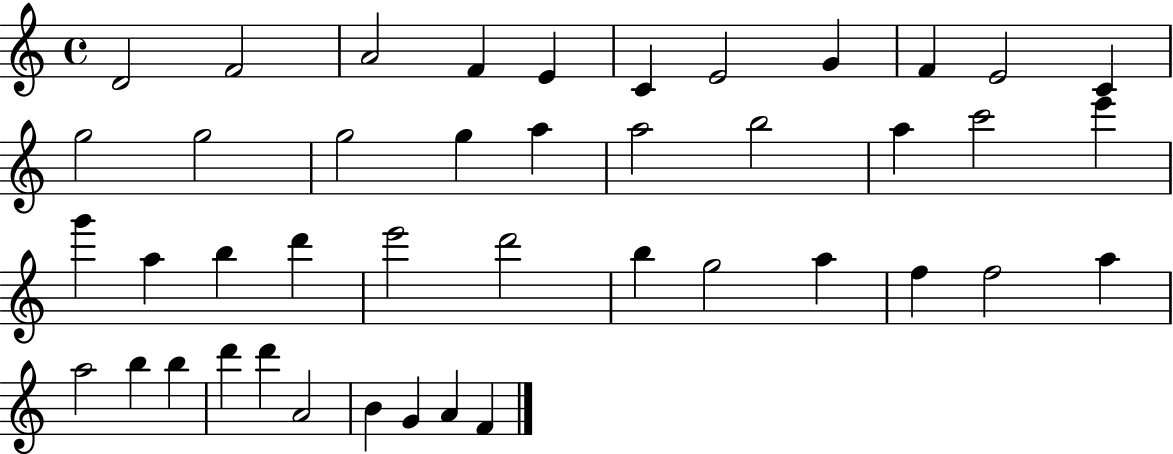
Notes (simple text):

D4/h F4/h A4/h F4/q E4/q C4/q E4/h G4/q F4/q E4/h C4/q G5/h G5/h G5/h G5/q A5/q A5/h B5/h A5/q C6/h E6/q G6/q A5/q B5/q D6/q E6/h D6/h B5/q G5/h A5/q F5/q F5/h A5/q A5/h B5/q B5/q D6/q D6/q A4/h B4/q G4/q A4/q F4/q